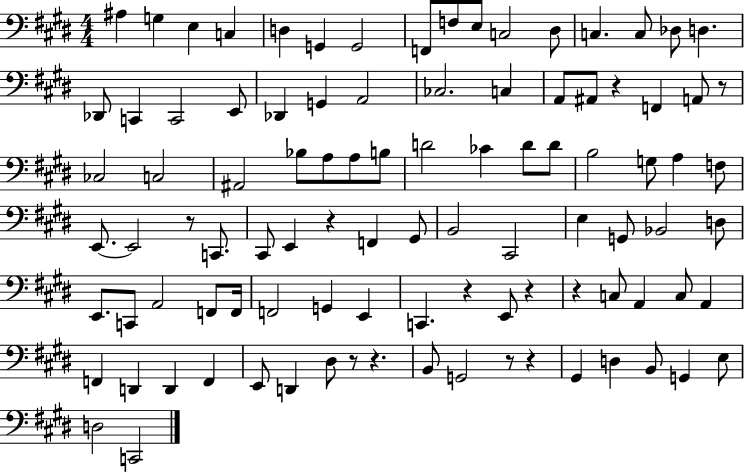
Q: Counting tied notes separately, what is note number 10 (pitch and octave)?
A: E3